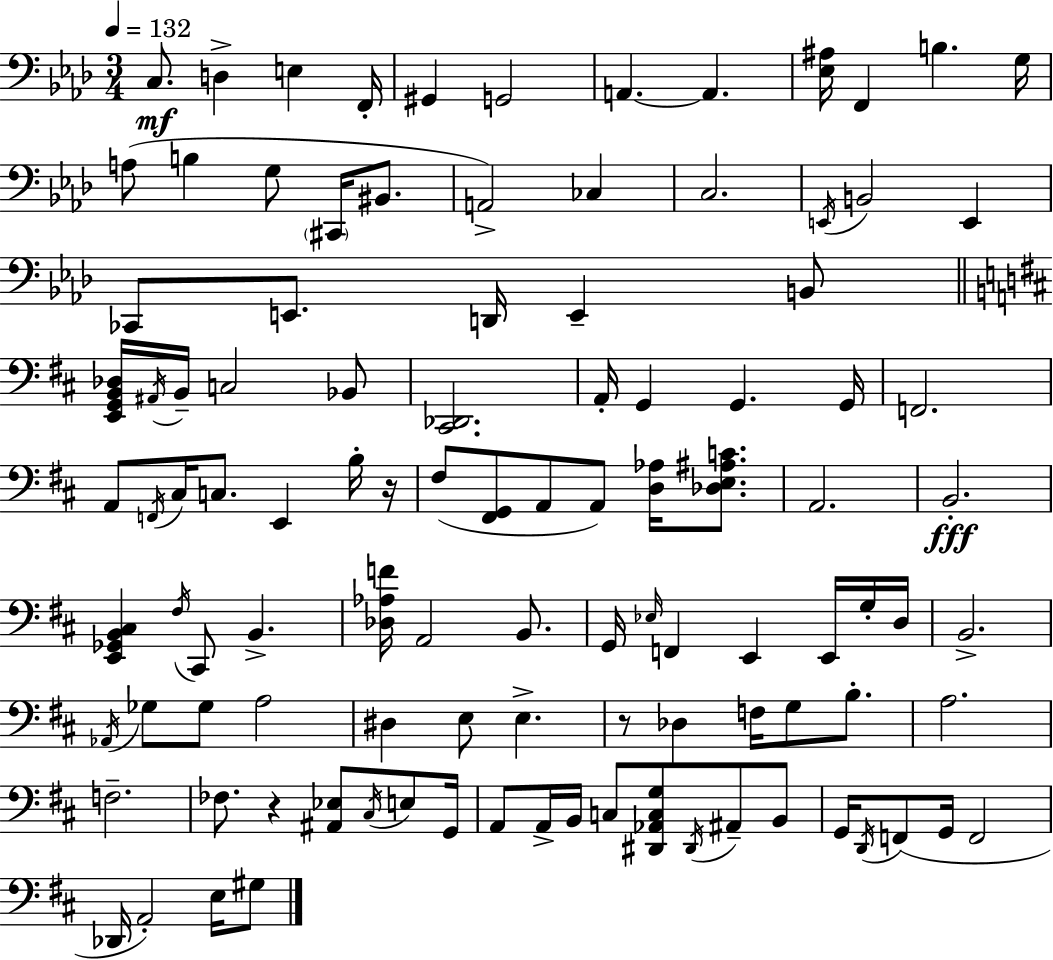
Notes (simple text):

C3/e. D3/q E3/q F2/s G#2/q G2/h A2/q. A2/q. [Eb3,A#3]/s F2/q B3/q. G3/s A3/e B3/q G3/e C#2/s B#2/e. A2/h Cb3/q C3/h. {E2/s} B2/h E2/q Cb2/e E2/e. D2/s E2/q B2/e [E2,G2,B2,Db3]/s {A#2/s} B2/s C3/h Bb2/e [C#2,Db2]/h. A2/s G2/q G2/q. G2/s F2/h. A2/e {F2/s} C#3/s C3/e. E2/q B3/s R/s F#3/e [F#2,G2]/e A2/e A2/e [D3,Ab3]/s [Db3,E3,A#3,C4]/e. A2/h. B2/h. [E2,Gb2,B2,C#3]/q {F#3/s} C#2/e B2/q. [Db3,Ab3,F4]/s A2/h B2/e. G2/s {Eb3/s} F2/q E2/q E2/s G3/s D3/s B2/h. {Ab2/s} Gb3/e Gb3/e A3/h D#3/q E3/e E3/q. R/e Db3/q F3/s G3/e B3/e. A3/h. F3/h. Fb3/e. R/q [A#2,Eb3]/e {C#3/s} E3/e G2/s A2/e A2/s B2/s C3/e [D#2,Ab2,C3,G3]/e {D#2/s} A#2/e B2/e G2/s {D2/s} F2/e G2/s F2/h Db2/s A2/h E3/s G#3/e